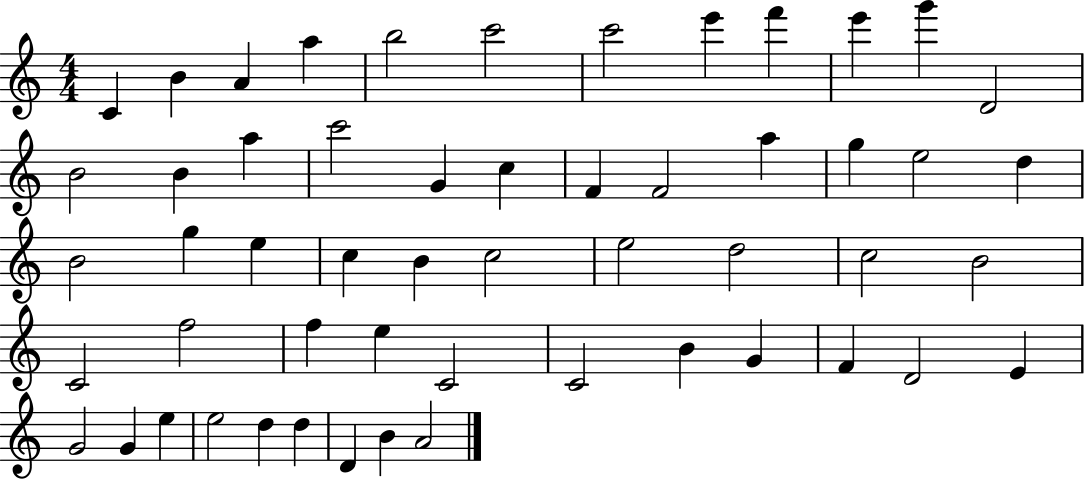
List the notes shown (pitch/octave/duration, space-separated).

C4/q B4/q A4/q A5/q B5/h C6/h C6/h E6/q F6/q E6/q G6/q D4/h B4/h B4/q A5/q C6/h G4/q C5/q F4/q F4/h A5/q G5/q E5/h D5/q B4/h G5/q E5/q C5/q B4/q C5/h E5/h D5/h C5/h B4/h C4/h F5/h F5/q E5/q C4/h C4/h B4/q G4/q F4/q D4/h E4/q G4/h G4/q E5/q E5/h D5/q D5/q D4/q B4/q A4/h